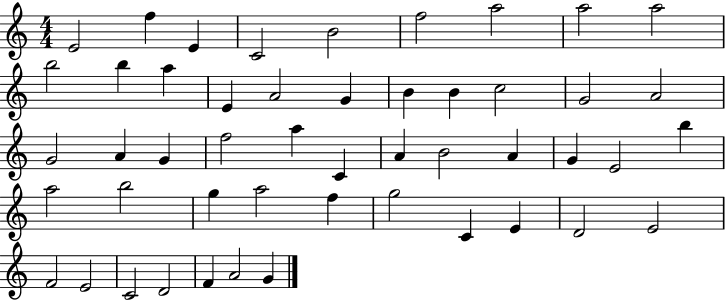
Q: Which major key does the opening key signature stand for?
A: C major